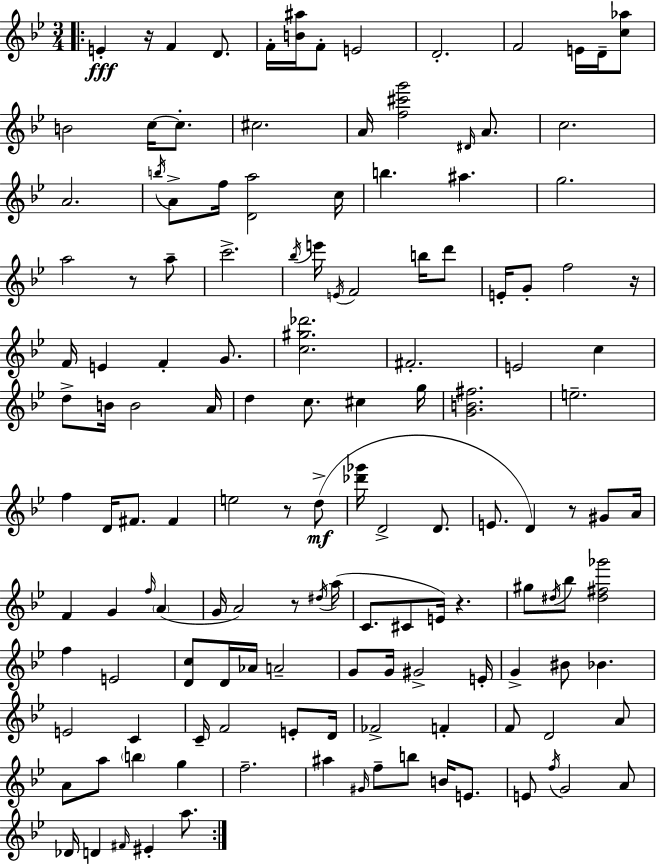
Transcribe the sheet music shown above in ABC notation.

X:1
T:
M:3/4
L:1/8
K:Gm
|: !fff!.=E2 z/2 F2 D3/2 | .F/2 [=B^a]/2 .F =E4 | .D6 | F4 =E/2 !tenuto!D/2 [c_a] |
=B4 c/2- .c3/2 | ^c6 | A/2 [f^c'g']4 {^D/2} A3/2 | c6 |
A6 | {/=b/2} !accent!A f/2 [Da]4 c/2 | =b3 ^a3 | g6 |
a4 z !tenuto!a | !accent!c'6 | {/b/2} =e'/2 {/=E/2} F4 =b/2 d' | .=E/2 .G f4 z/2 |
F/2 =E2 .F2 G3/2 | [c^g_d']6 | .^F6 | =E4 c2 |
!accent!d =B/2 =B4 A/2 | d2 c3/2 ^c2 g/2 | [G=B^f]6 | !tenuto!=e6 |
f2 D/2 ^F3/2 ^F2 | =e4 z (!mf!!accent!d | [_d'_g']/2 !accent!=D4 =D3/2 | =E3/2 D2) z ^G A/2 |
F2 G2 {f/2} (A2 | G/2 A4) z {/^d/2} (a/2 | C3/2 ^C =E/2) z3 | ^g {/^d/2} b [^d^f_g']4 |
f2 =E4 | [Dc] D/2 _A/2 !tenuto!=A4 | G G/2 !accent!^G4 .=E/2 | !accent!G2 ^B _B3 |
=E4 C2 | !tenuto!C/2 F4 .=E D/2 | !accent!_F4 .=F2 | F D4 A |
A a =b2 g2 | !tenuto!f6 | ^a2 {^G/2} !tenuto!f =b =B/2 =E3/2 | =E {/f/2} G4 A |
_D/2 =D2 {^F/2} .^E2 a3/2 :|